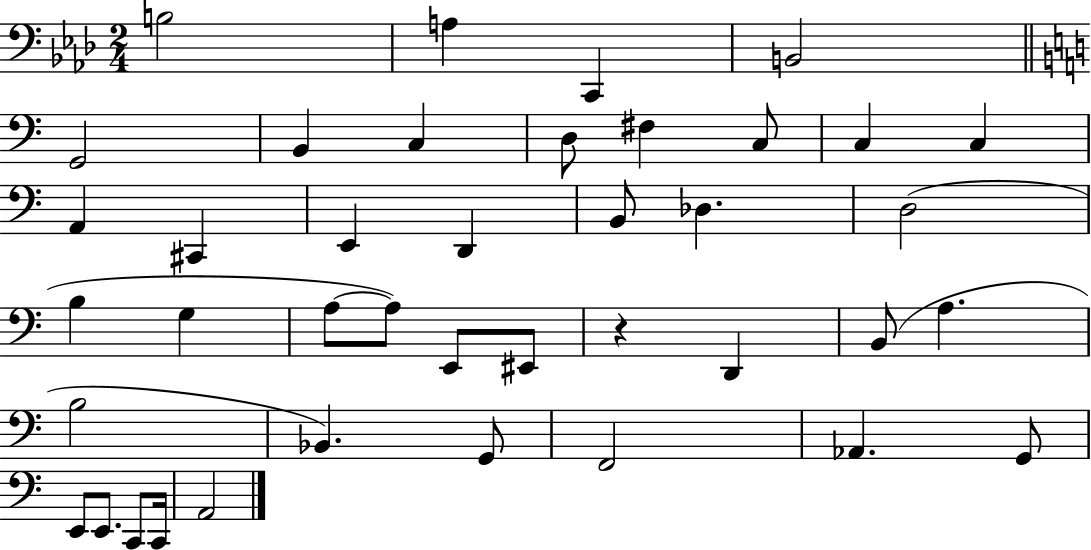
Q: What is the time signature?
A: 2/4